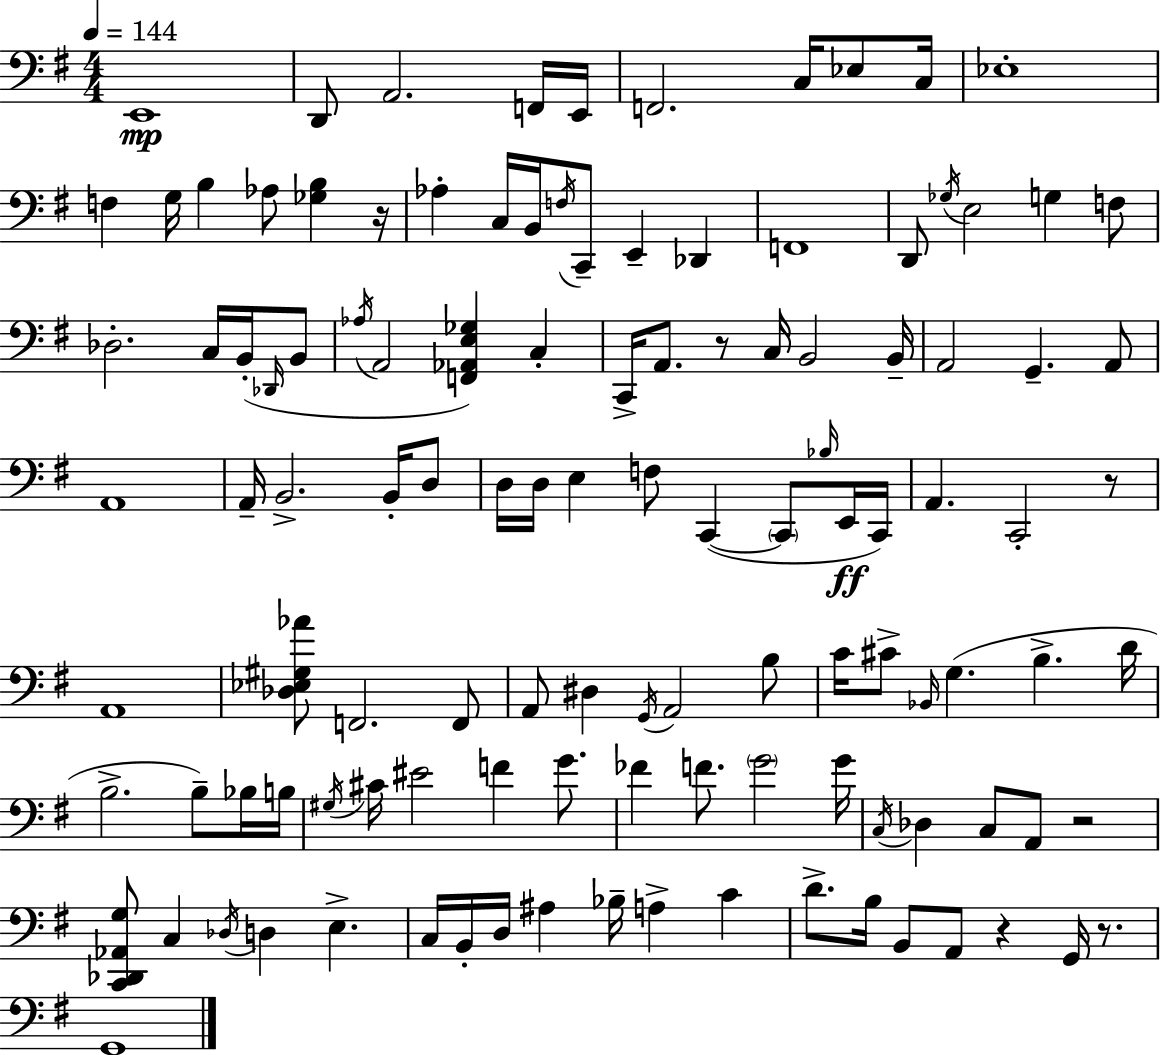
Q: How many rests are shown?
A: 6